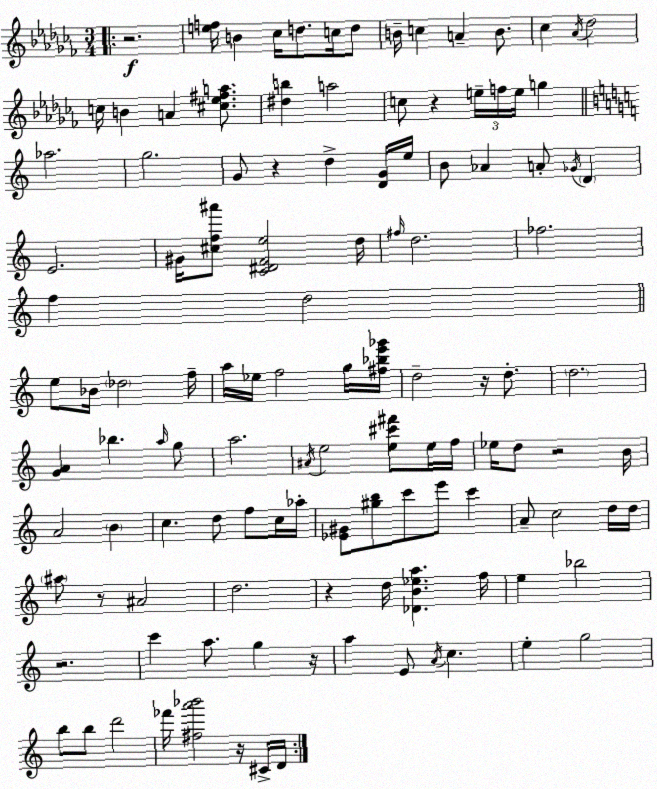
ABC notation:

X:1
T:
M:3/4
L:1/8
K:Abm
|: !f!z6 | [=e=f]/2 =B2 c/2 =d3/2 =c/2 =d | !tenuto!=B/2 =c2 !tenuto!=A2 =B3/2 | c2 {/A/2} d4 |
=c/2 =B2 =A2 [^ce^f=a]3/2 | [^d=b]2 =a4 | =c z2 (3!tenuto!=e/2 =f/2 =e/2 =g2 ||
K:Am
_a6 | g6 | G z2 !accent!d2 [DG]/2 e/2 | B _A2 .=A {/_G/2} D2 |
E6 | ^G/2 [^cf^a'] [=C^DFe]4 =d/2 | {^f/2} d6 | _f6 |
f2 d4 ||
K:C
e _B/2 _d4 !tenuto!f/2 | a/2 _e/2 f4 g/2 [^f_b=e'_g']/2 | !tenuto!d4 z/2 .d3/2 | d6 |
[GA]2 _b3 {a/2} g | a6 | {/^A/2} e4 [e^c'^f'] e/2 =f/2 | _e/2 d z4 B/2 |
A4 B2 | c3 d f c/2 ._a/2 | [_E^G] [^gb] c' =e' c'2 | !tenuto!A c4 d/2 d/2 |
^a z ^A4 | d6 | z2 d/2 [_DB_ea]3 f/2 | e2 _b4 |
z6 | c'2 a3/2 g2 z/2 | a2 E {/A/2} c3 | .e2 g4 |
b b d'4 | _f'/2 [^fa'_b']4 z/2 !accent!^C/2 D/2 :|